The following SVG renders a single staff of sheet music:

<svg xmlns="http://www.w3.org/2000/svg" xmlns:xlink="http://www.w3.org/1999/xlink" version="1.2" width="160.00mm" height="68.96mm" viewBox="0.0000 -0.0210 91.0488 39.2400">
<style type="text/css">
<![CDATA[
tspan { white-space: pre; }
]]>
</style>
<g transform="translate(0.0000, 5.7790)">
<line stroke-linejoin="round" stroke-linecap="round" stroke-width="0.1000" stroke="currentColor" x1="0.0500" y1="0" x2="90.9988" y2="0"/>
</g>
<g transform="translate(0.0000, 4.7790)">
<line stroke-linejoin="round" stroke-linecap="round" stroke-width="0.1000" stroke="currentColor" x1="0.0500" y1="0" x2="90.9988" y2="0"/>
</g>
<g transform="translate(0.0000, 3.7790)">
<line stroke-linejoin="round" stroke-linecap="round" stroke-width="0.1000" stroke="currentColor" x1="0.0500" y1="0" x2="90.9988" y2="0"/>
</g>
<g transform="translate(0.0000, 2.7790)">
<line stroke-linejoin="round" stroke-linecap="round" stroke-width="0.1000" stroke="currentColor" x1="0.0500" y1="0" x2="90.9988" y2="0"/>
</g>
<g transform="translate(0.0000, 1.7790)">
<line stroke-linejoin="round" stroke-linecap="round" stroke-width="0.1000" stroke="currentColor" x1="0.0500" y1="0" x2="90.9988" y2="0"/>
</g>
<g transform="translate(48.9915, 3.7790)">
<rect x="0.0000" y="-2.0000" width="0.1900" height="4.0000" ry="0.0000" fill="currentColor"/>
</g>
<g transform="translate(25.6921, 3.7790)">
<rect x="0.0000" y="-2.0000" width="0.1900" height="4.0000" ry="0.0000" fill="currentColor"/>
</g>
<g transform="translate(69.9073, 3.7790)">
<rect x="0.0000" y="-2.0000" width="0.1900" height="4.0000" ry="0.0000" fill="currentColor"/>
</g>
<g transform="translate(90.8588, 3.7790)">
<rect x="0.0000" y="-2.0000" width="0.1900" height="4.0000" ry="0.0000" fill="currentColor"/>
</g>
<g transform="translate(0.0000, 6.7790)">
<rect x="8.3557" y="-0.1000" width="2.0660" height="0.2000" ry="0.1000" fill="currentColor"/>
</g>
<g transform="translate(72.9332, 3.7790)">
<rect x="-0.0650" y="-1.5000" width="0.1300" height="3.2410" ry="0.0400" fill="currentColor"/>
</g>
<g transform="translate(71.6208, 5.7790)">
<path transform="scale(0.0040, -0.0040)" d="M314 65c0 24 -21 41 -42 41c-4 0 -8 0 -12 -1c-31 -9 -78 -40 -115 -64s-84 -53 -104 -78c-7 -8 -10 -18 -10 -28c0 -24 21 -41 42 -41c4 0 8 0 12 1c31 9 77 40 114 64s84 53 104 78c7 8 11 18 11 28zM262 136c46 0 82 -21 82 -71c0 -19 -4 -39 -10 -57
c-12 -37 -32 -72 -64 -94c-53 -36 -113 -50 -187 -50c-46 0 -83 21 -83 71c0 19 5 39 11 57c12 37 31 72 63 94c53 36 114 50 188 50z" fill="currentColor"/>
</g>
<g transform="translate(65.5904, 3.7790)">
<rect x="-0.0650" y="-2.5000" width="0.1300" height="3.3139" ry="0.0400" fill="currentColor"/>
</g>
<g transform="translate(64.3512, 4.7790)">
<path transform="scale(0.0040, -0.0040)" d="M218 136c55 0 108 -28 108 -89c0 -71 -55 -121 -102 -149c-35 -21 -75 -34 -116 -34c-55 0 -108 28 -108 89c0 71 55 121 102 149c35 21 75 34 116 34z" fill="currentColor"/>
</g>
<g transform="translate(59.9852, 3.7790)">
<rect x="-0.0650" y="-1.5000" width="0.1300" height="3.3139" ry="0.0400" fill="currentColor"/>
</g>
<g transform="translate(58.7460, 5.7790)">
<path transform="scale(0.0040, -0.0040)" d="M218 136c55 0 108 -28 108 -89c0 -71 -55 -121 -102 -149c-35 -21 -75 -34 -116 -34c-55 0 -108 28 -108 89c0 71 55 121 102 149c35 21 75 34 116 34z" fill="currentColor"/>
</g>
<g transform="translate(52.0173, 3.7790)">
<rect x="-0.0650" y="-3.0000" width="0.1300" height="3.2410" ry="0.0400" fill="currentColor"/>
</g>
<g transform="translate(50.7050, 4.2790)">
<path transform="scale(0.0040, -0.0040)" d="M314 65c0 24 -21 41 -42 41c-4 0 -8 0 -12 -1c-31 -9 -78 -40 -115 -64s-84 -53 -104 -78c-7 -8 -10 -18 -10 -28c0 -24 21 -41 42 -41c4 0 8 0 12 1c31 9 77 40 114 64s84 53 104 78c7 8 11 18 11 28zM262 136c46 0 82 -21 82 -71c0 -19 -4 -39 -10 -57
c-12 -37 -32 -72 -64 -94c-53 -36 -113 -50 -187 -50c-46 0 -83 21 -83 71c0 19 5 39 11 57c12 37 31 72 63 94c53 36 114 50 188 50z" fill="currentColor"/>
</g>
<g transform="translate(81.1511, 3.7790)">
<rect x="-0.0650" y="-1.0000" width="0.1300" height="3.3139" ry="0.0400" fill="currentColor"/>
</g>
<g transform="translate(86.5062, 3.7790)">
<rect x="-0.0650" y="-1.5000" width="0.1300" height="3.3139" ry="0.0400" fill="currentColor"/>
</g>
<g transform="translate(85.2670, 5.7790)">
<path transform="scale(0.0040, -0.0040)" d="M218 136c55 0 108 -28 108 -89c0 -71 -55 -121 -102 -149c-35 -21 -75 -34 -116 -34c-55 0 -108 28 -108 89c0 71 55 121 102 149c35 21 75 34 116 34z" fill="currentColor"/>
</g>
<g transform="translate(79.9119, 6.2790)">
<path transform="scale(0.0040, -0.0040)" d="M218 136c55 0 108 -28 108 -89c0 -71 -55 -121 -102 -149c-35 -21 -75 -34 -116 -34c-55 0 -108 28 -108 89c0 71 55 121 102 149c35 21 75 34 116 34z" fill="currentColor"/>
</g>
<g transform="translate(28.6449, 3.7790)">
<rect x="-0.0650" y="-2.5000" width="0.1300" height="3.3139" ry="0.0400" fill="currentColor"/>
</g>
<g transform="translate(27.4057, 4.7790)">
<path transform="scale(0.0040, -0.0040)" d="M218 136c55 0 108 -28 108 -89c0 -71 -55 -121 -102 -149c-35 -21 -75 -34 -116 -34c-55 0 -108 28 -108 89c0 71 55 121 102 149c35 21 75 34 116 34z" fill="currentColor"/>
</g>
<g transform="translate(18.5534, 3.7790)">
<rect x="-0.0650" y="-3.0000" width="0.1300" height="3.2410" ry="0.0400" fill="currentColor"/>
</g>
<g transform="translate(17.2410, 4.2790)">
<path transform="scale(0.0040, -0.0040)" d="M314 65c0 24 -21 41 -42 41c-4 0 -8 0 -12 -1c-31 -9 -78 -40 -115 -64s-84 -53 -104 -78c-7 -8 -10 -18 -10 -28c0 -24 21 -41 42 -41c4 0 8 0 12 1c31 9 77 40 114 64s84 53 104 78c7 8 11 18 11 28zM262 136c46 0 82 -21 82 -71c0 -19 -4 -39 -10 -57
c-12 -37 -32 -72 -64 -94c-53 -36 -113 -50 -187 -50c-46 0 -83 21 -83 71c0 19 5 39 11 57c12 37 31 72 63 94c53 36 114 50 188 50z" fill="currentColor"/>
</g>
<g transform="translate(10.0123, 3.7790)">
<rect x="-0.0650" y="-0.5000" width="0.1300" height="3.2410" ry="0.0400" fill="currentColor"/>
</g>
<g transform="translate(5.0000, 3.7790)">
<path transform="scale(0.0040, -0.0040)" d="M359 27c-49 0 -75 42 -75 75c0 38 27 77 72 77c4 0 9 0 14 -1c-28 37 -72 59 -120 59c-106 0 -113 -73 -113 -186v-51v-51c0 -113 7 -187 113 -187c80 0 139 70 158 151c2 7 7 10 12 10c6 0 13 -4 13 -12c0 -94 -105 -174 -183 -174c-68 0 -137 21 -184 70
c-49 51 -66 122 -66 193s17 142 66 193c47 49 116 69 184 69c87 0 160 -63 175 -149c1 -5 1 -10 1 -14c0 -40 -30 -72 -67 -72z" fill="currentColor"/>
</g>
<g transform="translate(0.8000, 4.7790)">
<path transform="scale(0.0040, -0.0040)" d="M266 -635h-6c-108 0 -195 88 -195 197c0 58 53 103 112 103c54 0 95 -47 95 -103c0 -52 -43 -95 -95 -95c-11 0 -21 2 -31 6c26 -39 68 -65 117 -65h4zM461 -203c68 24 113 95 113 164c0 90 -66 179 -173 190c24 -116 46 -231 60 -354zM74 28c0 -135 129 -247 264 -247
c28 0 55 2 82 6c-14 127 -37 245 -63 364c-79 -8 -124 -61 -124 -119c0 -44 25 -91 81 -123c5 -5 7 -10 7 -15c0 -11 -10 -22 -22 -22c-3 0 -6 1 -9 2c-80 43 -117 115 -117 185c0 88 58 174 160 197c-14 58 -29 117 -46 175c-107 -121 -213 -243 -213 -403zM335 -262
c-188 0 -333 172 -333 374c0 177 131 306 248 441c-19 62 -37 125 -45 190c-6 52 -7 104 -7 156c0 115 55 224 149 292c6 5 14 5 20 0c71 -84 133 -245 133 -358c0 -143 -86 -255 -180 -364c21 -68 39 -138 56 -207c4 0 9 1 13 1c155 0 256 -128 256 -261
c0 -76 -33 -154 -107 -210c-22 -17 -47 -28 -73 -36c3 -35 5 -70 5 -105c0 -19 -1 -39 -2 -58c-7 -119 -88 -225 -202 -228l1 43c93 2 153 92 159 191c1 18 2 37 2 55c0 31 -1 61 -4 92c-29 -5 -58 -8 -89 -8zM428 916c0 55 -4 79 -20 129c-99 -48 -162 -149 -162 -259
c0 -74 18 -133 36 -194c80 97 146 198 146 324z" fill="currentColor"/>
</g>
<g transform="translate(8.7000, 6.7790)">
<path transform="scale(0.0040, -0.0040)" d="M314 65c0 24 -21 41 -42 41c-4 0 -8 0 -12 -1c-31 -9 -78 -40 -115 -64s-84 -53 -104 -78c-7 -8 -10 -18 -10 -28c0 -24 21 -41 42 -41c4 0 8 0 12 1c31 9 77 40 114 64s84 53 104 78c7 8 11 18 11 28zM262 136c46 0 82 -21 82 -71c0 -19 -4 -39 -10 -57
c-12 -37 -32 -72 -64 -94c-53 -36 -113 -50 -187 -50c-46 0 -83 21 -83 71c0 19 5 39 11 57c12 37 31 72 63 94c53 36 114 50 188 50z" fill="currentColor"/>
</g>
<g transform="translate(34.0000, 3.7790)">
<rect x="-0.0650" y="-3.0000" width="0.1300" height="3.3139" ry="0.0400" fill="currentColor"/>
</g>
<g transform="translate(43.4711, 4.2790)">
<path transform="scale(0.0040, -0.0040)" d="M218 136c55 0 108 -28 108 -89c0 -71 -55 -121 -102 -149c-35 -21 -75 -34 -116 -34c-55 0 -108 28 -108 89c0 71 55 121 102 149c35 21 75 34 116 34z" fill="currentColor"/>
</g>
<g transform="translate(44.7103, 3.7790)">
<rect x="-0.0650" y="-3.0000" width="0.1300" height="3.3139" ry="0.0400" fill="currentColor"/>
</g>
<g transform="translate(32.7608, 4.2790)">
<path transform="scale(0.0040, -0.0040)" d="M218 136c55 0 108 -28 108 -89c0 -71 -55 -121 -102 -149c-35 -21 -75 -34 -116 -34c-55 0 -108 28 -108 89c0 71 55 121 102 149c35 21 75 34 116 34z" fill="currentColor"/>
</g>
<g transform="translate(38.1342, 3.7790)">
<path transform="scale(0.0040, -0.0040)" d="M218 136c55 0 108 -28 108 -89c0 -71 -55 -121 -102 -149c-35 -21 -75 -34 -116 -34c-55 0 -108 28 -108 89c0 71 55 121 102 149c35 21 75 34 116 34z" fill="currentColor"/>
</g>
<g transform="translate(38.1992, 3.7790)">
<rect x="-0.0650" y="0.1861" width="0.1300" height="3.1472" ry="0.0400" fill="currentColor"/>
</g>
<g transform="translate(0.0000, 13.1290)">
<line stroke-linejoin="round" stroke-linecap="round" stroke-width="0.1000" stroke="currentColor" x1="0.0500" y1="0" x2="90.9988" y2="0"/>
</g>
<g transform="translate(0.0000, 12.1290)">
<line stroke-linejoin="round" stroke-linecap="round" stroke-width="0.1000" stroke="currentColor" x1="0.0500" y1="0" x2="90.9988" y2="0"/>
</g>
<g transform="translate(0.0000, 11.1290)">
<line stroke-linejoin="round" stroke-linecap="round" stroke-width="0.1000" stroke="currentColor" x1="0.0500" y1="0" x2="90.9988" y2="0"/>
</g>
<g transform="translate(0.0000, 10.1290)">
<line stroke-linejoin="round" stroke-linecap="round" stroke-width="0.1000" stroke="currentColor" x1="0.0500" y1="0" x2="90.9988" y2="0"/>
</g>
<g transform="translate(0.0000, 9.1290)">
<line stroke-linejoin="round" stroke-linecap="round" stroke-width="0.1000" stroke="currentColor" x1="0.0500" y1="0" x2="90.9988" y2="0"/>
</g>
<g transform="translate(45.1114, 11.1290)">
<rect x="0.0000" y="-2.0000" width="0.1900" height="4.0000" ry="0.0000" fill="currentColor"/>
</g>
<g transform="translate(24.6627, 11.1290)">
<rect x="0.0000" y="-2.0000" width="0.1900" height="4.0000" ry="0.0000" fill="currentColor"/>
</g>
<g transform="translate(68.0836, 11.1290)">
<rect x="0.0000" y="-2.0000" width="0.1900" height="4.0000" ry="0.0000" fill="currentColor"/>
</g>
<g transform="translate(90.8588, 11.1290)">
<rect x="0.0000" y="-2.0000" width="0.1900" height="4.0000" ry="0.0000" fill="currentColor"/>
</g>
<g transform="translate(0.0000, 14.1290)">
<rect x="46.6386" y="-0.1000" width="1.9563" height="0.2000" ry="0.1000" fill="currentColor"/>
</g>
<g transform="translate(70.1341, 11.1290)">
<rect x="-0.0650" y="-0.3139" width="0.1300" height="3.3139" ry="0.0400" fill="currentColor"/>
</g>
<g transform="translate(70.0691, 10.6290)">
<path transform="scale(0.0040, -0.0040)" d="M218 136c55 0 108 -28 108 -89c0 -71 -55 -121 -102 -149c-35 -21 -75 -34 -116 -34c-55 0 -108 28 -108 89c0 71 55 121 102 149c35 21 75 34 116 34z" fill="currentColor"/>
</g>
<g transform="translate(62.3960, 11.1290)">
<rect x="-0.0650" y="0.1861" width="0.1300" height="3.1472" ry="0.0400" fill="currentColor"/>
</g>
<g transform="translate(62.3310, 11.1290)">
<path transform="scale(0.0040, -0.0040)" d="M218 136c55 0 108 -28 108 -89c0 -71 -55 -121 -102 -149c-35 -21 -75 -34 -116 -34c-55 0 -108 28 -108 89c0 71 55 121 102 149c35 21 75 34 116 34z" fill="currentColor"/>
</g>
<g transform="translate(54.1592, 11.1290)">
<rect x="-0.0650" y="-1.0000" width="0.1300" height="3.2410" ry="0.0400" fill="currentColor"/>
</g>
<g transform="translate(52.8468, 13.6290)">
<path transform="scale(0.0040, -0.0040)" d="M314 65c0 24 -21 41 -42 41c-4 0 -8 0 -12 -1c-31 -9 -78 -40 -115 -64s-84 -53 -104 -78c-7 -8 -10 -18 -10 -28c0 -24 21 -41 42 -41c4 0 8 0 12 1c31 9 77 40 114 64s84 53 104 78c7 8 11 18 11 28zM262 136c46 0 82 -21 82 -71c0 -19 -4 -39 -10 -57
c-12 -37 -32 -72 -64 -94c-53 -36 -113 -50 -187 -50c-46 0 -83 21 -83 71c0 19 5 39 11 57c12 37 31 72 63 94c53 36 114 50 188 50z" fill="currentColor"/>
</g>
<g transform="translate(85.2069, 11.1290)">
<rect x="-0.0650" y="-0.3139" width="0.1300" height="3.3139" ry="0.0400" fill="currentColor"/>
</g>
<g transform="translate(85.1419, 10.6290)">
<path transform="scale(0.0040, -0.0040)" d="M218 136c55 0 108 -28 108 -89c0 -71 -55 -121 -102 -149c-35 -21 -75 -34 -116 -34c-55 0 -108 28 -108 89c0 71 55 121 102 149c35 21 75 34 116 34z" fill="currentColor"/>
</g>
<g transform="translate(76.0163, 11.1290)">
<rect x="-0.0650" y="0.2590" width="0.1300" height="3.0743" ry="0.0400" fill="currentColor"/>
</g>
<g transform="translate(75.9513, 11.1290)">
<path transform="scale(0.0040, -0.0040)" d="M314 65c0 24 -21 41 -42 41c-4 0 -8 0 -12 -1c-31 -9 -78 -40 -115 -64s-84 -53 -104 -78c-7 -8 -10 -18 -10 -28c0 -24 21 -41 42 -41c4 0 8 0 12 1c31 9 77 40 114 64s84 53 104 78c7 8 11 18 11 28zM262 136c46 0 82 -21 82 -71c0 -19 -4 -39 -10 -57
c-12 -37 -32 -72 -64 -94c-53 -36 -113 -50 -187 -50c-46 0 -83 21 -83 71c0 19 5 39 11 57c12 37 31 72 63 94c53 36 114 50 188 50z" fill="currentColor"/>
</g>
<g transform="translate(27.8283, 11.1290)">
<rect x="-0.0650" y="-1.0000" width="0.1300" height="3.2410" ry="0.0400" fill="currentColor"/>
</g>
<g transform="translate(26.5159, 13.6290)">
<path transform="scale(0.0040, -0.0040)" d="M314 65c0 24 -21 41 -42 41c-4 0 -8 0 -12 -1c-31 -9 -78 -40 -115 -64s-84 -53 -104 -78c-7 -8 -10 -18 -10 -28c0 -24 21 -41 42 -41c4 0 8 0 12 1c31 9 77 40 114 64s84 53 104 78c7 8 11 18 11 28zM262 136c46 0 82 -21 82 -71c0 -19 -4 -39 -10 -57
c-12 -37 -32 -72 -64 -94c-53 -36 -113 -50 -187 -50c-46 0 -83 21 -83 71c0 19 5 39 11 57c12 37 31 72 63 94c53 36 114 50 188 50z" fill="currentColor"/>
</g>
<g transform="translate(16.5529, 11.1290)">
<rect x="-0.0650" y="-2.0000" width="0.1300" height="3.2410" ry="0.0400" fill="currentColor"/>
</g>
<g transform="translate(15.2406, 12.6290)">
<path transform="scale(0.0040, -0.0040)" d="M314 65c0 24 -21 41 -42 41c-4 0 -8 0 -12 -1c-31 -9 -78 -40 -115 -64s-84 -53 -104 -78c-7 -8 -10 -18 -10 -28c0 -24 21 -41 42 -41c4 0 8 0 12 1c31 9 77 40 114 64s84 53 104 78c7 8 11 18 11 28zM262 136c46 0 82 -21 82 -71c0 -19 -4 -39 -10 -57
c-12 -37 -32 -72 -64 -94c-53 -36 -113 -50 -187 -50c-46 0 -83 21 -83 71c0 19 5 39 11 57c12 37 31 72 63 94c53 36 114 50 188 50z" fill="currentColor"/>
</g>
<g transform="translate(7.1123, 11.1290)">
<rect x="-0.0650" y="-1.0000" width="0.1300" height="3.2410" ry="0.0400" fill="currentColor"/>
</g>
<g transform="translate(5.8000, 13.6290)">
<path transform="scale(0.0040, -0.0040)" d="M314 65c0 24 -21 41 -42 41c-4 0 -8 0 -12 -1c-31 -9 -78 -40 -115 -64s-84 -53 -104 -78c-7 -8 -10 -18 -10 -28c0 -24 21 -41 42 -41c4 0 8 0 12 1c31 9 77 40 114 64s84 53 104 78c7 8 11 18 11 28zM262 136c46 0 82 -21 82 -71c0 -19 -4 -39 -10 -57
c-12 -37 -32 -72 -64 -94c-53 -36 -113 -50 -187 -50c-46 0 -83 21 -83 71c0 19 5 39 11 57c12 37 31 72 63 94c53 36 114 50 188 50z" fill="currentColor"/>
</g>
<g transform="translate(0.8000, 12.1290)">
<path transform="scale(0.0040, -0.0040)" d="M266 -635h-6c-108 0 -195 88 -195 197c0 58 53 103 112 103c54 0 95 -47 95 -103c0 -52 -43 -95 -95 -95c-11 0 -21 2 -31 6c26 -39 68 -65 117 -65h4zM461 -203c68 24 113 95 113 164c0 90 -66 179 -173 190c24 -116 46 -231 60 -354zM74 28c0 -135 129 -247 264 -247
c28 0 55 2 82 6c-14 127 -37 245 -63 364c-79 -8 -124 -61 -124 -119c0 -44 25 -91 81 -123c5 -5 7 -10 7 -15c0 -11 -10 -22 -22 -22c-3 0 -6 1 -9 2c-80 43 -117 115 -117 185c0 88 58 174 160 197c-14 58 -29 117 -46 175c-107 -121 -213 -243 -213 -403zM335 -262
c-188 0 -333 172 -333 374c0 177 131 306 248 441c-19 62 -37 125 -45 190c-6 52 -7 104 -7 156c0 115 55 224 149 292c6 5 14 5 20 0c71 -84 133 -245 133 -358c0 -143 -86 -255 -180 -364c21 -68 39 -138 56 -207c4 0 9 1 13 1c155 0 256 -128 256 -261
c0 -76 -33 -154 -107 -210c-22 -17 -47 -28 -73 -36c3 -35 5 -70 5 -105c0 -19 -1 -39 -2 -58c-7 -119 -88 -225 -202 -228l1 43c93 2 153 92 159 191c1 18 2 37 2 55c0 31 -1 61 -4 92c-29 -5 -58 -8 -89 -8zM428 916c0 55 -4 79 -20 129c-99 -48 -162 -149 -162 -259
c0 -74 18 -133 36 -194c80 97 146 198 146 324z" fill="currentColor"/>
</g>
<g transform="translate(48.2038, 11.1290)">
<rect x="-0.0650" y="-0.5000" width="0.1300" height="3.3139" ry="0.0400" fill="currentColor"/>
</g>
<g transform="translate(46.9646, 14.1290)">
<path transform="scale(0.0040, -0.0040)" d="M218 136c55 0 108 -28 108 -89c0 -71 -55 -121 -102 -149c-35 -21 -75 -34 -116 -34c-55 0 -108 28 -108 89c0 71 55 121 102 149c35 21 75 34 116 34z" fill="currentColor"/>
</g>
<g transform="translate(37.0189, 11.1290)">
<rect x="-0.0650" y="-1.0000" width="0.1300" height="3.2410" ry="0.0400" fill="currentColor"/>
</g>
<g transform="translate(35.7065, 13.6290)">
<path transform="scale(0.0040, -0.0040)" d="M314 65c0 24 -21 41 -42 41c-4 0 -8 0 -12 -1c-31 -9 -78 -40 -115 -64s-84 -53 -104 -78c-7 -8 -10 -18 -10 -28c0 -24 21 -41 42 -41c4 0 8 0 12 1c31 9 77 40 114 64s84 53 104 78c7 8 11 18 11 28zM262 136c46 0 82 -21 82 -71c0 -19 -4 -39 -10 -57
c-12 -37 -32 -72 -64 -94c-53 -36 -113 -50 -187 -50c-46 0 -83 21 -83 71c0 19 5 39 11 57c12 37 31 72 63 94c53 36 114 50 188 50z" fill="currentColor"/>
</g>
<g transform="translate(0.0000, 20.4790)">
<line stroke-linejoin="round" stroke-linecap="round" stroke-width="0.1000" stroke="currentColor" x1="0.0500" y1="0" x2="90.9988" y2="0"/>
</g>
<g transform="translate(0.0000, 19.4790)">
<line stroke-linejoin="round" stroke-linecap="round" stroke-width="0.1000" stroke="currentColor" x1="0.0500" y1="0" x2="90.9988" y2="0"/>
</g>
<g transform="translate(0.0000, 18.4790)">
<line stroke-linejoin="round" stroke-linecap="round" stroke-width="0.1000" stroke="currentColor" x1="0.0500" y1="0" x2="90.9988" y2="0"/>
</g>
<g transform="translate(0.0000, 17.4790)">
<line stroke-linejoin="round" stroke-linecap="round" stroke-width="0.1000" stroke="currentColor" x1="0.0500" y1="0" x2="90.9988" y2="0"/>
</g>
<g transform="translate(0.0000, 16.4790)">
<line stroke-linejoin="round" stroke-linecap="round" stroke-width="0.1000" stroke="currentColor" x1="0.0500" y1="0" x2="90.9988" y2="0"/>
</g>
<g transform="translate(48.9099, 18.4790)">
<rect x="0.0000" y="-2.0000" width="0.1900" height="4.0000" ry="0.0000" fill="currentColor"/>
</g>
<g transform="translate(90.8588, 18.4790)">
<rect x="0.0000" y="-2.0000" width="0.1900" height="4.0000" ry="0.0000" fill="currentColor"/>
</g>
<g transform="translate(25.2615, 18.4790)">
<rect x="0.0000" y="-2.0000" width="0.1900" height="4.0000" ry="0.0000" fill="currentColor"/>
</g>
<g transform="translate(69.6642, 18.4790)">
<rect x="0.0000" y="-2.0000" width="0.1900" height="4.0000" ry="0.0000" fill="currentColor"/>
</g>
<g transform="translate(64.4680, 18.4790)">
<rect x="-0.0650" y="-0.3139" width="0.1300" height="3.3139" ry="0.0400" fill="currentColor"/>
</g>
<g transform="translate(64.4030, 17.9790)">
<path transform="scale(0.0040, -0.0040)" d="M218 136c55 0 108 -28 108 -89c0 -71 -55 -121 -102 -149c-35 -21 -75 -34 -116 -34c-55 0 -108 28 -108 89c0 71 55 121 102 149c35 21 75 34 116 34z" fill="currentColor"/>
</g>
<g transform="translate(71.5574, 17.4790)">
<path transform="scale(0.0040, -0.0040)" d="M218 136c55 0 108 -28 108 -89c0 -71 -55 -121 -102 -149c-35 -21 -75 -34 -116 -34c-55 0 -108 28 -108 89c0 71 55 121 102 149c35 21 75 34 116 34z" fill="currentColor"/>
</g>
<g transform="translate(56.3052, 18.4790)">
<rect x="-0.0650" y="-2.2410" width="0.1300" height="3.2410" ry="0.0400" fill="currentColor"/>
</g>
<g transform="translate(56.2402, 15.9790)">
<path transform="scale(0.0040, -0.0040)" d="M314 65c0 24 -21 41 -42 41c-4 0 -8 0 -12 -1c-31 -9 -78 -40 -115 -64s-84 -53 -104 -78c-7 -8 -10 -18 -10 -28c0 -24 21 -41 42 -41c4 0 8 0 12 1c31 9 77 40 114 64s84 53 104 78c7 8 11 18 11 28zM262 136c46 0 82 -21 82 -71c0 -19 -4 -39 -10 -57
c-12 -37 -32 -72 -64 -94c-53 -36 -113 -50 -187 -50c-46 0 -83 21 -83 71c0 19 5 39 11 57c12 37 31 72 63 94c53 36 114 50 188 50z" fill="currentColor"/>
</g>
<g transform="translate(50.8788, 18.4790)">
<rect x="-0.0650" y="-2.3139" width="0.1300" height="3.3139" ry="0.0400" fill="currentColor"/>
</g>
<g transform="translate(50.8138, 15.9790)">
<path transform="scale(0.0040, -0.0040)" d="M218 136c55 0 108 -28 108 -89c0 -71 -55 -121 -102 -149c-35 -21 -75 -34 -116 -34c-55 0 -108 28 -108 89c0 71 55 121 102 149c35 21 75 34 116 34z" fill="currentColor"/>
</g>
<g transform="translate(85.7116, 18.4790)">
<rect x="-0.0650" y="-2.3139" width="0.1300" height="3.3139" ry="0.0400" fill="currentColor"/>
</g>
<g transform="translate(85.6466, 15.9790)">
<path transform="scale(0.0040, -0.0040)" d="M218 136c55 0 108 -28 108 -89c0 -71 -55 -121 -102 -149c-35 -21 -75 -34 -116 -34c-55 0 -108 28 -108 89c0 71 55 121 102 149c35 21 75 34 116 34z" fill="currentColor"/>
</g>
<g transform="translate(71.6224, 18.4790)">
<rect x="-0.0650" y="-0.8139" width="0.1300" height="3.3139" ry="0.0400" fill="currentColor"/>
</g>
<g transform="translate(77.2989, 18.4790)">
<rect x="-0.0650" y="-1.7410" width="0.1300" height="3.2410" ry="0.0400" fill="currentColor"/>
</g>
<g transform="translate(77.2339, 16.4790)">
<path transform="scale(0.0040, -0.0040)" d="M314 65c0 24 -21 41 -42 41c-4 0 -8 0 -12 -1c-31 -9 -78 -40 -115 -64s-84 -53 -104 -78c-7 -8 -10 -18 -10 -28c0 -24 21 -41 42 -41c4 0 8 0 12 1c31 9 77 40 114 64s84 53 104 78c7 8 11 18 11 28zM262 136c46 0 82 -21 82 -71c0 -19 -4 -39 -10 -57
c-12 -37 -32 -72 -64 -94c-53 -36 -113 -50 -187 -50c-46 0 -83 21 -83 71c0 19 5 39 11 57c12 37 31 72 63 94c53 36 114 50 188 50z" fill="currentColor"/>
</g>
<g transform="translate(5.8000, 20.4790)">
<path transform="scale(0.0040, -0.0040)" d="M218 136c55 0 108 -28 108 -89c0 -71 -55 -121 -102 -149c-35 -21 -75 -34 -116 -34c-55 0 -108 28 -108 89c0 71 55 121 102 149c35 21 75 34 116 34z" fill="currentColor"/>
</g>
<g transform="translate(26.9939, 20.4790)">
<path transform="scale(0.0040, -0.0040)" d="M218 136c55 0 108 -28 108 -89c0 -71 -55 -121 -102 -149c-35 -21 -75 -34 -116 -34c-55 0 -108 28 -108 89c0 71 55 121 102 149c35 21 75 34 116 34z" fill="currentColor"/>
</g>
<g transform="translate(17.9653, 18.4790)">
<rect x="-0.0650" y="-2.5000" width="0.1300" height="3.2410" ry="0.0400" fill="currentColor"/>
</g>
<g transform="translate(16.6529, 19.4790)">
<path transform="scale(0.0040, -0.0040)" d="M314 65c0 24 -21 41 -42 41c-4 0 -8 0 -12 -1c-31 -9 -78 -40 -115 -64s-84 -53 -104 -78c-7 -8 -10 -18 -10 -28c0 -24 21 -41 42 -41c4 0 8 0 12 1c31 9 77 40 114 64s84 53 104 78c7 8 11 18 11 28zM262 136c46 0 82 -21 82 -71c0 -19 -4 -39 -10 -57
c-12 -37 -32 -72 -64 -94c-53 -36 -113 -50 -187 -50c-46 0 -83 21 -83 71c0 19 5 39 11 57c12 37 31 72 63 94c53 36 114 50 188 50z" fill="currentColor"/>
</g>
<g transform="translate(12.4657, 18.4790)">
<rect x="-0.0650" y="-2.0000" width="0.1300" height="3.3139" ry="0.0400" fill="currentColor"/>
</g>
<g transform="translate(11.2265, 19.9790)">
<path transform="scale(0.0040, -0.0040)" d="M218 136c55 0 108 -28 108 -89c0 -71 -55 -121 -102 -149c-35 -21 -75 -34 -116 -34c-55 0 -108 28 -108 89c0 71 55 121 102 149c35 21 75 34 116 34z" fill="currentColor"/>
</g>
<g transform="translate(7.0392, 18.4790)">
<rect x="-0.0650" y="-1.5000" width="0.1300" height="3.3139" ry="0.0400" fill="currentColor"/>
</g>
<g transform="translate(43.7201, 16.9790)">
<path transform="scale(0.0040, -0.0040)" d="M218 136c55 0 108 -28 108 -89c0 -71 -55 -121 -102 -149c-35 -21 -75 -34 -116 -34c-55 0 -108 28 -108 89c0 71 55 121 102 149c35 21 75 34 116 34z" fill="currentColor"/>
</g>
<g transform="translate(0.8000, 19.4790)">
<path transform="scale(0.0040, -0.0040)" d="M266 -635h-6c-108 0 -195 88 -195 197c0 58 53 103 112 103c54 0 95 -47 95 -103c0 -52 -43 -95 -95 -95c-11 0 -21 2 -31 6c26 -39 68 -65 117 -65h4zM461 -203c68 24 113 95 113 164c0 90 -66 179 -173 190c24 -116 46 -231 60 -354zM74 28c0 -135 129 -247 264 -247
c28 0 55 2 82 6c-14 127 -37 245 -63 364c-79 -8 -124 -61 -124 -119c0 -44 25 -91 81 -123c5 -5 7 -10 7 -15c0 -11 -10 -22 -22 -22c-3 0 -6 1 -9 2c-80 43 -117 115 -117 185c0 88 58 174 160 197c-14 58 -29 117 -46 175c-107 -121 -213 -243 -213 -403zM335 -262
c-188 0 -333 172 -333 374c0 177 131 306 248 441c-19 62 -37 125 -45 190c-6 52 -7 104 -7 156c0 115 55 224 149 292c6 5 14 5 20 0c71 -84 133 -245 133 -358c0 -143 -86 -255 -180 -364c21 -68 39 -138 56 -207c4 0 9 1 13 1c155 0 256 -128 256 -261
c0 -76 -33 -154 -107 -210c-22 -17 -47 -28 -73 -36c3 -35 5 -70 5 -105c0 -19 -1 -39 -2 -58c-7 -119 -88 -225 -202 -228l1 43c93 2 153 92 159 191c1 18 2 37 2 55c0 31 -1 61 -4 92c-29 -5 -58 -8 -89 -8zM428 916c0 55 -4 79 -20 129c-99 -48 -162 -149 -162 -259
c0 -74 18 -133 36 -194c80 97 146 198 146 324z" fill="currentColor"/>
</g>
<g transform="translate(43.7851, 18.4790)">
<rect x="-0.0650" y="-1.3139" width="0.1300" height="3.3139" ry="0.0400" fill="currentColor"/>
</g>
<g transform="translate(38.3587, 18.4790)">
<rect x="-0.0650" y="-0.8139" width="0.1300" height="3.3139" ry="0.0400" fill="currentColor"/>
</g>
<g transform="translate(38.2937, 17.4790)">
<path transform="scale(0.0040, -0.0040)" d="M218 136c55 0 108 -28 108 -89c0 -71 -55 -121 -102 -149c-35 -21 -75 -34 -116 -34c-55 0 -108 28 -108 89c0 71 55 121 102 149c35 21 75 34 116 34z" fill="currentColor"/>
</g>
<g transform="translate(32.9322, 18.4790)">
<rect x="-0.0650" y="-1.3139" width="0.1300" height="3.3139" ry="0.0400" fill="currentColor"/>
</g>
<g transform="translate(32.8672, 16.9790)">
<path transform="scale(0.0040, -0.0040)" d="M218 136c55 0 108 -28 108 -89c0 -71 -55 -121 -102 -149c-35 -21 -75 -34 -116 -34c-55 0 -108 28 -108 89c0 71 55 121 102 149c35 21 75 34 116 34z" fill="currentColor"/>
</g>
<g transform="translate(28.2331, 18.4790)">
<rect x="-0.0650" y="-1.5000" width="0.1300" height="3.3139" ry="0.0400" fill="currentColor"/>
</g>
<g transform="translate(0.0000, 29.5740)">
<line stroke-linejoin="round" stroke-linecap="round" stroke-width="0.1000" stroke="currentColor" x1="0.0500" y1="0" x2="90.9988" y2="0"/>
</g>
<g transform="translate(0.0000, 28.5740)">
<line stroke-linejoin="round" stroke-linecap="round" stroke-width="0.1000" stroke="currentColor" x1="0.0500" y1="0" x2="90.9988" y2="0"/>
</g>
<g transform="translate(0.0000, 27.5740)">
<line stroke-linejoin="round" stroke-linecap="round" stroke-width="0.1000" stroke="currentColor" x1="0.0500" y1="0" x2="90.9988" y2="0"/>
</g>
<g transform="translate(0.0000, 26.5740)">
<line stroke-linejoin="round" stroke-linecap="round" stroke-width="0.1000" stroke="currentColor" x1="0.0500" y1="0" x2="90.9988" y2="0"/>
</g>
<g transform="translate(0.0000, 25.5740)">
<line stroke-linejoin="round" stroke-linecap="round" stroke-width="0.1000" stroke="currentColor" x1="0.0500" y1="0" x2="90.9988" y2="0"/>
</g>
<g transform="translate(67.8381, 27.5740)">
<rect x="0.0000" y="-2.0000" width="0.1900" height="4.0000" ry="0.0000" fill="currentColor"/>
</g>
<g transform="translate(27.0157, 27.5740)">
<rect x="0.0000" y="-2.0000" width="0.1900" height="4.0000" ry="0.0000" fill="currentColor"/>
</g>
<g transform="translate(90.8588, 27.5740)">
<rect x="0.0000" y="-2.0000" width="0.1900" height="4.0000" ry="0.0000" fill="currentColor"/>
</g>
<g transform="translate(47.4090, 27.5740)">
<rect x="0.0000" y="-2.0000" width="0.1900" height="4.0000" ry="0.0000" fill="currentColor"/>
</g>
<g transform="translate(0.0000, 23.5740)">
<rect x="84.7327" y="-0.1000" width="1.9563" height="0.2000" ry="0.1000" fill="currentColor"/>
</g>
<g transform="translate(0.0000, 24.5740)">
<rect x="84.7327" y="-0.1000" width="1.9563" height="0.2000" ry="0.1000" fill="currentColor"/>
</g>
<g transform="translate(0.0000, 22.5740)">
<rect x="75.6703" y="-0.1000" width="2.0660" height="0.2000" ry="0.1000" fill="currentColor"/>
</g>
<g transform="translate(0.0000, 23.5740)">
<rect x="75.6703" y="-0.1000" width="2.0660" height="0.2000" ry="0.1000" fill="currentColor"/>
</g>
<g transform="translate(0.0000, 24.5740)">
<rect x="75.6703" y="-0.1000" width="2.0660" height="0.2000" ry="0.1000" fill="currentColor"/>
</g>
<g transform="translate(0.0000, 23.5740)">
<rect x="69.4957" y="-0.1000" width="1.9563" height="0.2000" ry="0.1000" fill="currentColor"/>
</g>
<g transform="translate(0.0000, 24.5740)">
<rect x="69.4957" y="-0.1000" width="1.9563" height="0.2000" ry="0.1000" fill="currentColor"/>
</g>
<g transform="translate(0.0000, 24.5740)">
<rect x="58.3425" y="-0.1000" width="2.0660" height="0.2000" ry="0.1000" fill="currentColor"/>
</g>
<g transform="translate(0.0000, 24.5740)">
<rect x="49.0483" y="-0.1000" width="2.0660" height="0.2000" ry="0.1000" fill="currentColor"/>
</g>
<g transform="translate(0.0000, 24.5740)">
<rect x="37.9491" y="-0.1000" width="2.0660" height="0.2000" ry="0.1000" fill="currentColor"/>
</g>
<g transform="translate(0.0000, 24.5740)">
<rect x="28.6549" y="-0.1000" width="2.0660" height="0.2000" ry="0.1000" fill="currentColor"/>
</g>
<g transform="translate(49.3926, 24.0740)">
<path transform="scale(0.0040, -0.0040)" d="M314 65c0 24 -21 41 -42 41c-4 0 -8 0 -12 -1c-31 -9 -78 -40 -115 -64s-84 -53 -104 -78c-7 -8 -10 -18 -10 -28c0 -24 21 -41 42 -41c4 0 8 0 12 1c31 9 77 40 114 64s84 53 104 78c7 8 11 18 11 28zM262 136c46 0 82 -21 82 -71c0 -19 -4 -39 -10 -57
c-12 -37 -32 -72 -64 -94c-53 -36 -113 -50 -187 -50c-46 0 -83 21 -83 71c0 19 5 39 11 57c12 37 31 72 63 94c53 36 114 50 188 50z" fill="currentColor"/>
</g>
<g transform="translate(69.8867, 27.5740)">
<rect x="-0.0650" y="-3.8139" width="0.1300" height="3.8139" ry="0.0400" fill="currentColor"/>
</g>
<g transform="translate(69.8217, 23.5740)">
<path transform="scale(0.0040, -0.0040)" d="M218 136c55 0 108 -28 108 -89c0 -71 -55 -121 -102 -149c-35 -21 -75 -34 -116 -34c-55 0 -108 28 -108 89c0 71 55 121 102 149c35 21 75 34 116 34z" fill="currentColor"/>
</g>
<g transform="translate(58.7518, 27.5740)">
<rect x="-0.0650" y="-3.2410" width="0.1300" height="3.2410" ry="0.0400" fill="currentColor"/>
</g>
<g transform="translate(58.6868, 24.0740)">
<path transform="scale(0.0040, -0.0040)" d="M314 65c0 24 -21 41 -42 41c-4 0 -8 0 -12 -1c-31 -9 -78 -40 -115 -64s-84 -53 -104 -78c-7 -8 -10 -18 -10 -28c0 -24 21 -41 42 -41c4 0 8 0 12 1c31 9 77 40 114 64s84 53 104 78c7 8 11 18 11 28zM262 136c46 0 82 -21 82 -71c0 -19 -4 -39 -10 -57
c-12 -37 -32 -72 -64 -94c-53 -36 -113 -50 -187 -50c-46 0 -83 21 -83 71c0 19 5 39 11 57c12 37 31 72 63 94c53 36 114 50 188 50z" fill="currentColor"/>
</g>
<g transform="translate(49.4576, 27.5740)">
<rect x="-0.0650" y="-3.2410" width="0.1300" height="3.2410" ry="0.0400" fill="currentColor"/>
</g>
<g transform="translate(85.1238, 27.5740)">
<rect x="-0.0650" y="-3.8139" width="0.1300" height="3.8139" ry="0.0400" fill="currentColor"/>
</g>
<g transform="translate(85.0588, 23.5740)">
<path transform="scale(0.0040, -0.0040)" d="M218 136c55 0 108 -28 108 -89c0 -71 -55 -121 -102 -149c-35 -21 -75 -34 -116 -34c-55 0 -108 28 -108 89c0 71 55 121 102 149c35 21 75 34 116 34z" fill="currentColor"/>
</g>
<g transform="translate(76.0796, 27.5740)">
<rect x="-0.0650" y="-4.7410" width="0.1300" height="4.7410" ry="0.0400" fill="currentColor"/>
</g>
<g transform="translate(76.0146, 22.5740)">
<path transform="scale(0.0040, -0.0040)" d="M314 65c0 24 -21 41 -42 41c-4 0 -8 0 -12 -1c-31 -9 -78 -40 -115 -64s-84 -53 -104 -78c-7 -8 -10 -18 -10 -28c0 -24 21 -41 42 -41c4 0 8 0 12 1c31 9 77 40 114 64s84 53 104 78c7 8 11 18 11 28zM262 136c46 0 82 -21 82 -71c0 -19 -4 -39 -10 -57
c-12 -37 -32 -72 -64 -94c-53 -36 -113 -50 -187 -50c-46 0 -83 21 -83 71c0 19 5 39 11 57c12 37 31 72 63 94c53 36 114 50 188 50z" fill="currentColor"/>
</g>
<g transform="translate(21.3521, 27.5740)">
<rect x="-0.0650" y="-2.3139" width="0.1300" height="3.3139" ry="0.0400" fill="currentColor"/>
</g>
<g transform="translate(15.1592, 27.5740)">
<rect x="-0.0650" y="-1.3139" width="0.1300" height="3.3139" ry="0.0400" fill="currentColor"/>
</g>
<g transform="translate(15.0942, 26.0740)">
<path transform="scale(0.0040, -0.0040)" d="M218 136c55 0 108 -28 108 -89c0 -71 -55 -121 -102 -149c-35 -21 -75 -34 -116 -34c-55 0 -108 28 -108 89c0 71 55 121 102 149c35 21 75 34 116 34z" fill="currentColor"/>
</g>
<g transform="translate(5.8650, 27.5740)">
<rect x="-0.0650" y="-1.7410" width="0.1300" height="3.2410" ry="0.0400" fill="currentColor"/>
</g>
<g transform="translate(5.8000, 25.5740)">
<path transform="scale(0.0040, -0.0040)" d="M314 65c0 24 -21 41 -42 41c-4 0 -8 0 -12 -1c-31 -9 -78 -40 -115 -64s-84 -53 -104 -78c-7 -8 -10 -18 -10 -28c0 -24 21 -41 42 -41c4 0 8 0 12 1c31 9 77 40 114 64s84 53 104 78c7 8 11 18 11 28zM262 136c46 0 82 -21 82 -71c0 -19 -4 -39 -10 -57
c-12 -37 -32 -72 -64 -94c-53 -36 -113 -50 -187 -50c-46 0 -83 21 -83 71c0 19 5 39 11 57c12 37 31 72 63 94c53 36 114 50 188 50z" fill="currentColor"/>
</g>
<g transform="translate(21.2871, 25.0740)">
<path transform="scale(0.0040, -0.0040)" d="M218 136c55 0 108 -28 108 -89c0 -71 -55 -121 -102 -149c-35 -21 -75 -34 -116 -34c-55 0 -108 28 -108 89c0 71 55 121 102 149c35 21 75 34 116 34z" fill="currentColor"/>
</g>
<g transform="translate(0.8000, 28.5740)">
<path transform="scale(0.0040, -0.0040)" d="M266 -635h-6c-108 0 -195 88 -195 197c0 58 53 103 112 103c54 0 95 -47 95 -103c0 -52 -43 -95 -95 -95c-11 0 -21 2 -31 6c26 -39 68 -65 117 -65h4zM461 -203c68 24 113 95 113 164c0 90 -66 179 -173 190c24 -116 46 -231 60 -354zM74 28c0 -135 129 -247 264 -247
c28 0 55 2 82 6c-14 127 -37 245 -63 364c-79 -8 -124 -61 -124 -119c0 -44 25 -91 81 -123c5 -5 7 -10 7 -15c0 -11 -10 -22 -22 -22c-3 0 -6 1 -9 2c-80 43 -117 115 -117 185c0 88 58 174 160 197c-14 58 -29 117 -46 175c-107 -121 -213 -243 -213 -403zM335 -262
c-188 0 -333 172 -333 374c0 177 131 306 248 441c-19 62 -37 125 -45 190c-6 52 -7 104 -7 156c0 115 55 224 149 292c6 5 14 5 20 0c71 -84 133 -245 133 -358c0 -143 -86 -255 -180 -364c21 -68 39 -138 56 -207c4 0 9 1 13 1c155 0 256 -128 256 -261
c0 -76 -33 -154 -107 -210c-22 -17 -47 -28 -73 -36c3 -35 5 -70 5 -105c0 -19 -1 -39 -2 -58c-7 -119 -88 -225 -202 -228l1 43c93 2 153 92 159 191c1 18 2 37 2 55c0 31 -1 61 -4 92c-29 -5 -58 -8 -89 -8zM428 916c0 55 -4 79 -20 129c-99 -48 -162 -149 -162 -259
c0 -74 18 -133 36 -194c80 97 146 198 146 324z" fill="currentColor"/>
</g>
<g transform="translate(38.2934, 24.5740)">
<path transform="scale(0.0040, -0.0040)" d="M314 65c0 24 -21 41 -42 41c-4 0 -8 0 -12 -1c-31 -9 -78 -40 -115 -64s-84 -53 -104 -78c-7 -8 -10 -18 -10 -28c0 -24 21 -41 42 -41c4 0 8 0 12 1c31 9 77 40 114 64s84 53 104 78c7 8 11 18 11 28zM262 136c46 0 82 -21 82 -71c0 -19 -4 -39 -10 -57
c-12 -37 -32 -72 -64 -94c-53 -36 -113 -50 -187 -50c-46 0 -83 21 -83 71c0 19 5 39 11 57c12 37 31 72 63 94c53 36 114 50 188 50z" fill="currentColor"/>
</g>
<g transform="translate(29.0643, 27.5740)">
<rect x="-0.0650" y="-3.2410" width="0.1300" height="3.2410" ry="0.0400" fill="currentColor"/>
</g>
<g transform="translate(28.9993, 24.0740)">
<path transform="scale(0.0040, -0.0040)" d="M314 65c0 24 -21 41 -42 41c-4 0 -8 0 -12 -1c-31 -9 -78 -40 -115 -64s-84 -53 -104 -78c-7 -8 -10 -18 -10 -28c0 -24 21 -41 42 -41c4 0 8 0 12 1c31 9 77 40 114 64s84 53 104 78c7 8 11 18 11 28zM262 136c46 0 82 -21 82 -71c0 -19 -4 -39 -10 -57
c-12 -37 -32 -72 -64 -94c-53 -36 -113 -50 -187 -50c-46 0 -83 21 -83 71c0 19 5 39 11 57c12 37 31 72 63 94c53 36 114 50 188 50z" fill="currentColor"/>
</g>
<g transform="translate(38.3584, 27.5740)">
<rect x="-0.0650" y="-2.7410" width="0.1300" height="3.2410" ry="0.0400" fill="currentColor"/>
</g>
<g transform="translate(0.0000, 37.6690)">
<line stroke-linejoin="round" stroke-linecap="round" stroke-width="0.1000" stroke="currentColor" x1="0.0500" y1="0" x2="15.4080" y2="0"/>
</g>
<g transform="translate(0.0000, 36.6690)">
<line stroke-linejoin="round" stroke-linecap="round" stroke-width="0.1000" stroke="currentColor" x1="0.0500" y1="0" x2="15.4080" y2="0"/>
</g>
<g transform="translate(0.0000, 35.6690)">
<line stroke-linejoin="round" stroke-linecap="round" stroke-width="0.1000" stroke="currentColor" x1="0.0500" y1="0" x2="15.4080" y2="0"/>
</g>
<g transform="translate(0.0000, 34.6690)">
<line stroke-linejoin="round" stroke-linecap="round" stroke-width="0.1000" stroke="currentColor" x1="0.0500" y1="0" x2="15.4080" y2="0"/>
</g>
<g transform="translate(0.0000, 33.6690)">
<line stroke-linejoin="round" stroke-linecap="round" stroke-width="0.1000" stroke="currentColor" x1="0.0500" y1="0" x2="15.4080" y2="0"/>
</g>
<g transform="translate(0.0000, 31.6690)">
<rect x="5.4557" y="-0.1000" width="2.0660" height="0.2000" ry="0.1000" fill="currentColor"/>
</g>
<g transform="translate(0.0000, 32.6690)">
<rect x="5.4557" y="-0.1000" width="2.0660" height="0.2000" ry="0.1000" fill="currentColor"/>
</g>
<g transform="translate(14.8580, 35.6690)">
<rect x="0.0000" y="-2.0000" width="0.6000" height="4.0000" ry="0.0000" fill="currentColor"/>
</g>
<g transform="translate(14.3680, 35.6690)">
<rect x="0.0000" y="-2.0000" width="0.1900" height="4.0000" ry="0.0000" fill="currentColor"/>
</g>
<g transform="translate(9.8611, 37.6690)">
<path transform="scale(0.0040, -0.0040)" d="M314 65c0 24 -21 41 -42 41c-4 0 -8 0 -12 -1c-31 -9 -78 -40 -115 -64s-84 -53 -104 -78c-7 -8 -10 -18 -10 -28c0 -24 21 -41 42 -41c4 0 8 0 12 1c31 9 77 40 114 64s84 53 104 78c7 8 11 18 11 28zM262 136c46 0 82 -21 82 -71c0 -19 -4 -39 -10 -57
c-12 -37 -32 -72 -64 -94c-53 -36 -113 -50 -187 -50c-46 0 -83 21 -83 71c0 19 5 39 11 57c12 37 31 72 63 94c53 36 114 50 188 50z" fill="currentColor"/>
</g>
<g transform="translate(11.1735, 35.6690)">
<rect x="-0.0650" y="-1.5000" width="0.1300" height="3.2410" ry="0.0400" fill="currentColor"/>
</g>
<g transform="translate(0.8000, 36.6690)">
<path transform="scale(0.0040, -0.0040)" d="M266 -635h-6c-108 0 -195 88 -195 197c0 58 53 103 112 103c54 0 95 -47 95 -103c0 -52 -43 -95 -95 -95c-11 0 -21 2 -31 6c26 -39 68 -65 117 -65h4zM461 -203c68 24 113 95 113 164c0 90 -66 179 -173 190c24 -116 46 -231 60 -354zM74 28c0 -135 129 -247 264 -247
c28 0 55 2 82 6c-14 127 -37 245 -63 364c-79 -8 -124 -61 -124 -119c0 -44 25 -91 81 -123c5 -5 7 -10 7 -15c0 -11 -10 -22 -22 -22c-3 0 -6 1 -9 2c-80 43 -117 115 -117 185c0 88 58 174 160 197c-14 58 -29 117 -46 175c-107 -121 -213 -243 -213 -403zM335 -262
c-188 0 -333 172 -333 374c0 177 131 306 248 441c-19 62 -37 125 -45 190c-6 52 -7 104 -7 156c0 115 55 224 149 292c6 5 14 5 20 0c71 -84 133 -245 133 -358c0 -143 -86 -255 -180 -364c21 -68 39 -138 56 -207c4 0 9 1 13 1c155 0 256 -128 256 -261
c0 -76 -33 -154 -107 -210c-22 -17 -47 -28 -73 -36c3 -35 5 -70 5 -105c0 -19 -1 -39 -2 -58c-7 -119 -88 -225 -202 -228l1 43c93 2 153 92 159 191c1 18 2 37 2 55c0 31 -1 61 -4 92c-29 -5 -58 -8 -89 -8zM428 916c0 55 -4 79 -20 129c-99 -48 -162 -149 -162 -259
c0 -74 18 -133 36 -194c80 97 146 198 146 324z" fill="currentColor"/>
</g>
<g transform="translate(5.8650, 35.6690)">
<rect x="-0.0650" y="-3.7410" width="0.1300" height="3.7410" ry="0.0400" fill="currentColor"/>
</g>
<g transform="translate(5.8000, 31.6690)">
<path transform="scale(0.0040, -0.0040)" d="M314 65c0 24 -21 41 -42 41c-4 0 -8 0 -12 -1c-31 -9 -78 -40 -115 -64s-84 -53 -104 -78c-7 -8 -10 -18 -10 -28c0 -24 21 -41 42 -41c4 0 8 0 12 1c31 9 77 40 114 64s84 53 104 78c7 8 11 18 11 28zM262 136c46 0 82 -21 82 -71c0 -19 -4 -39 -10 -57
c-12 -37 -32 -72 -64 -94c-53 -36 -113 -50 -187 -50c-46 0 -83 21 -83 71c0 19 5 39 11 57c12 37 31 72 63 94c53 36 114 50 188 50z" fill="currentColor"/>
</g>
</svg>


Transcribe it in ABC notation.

X:1
T:
M:C
L:1/8
K:C
C4 A4 | G2 A2 B2 A2 | A4 E2 G2 | E4 D2 E2 |
D4 F4 | D4 D4 | C2 D4 B2 | c2 B4 c2 |
E2 F2 G4 | E2 e2 d2 e2 | g2 g4 c2 | d2 f4 g2 |
f4 e2 g2 | b4 a4 | b4 b4 | c'2 e'4 c'2 |
c'4 E4 |]